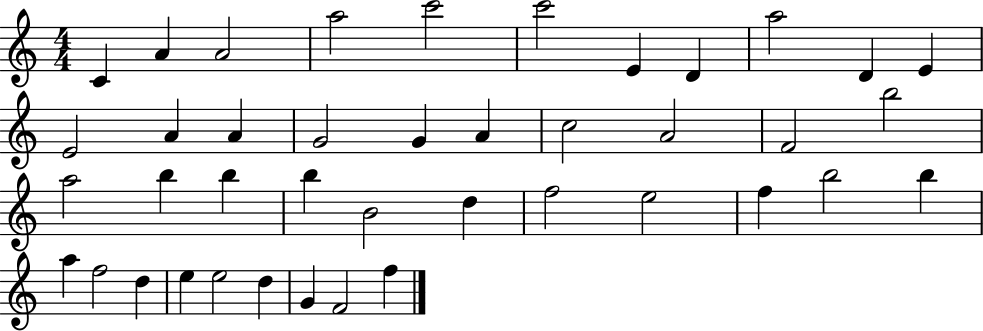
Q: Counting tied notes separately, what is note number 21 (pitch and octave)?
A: B5